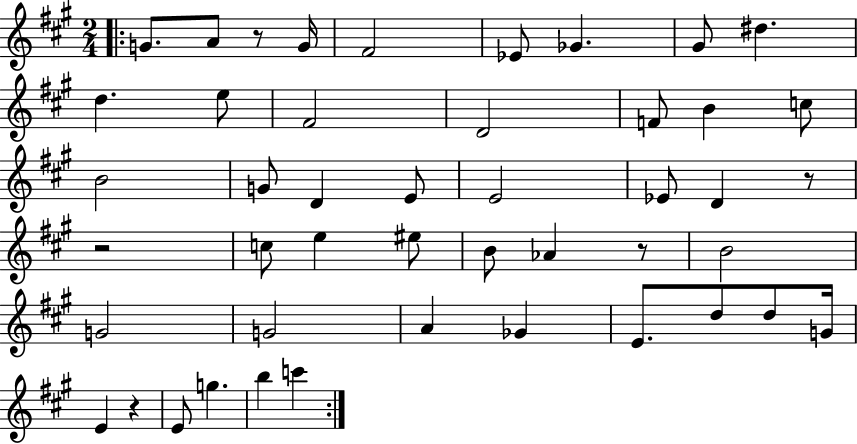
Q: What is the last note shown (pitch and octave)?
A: C6